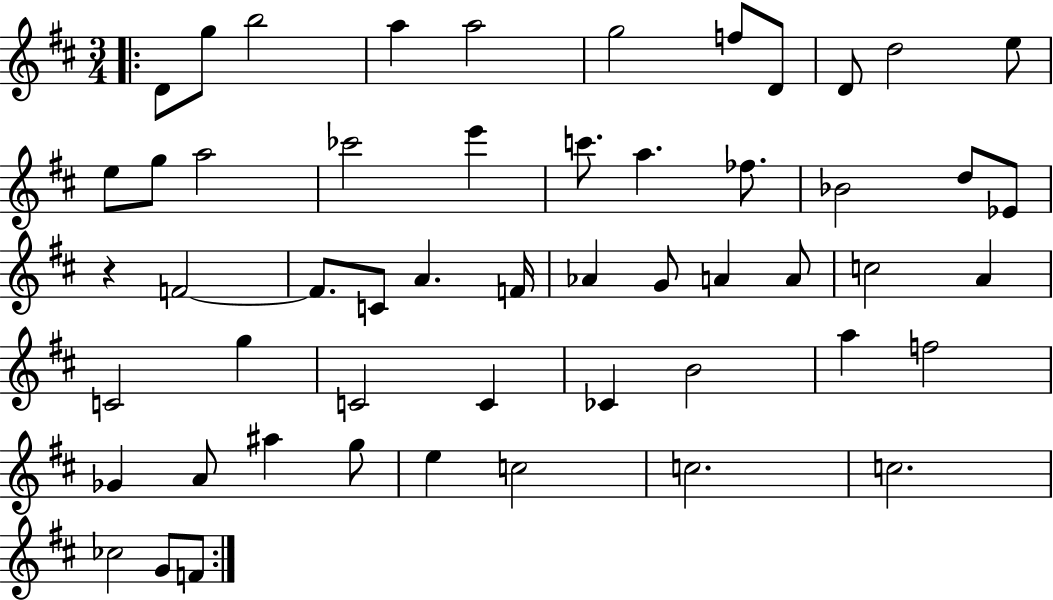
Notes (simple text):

D4/e G5/e B5/h A5/q A5/h G5/h F5/e D4/e D4/e D5/h E5/e E5/e G5/e A5/h Cb6/h E6/q C6/e. A5/q. Fb5/e. Bb4/h D5/e Eb4/e R/q F4/h F4/e. C4/e A4/q. F4/s Ab4/q G4/e A4/q A4/e C5/h A4/q C4/h G5/q C4/h C4/q Cb4/q B4/h A5/q F5/h Gb4/q A4/e A#5/q G5/e E5/q C5/h C5/h. C5/h. Cb5/h G4/e F4/e